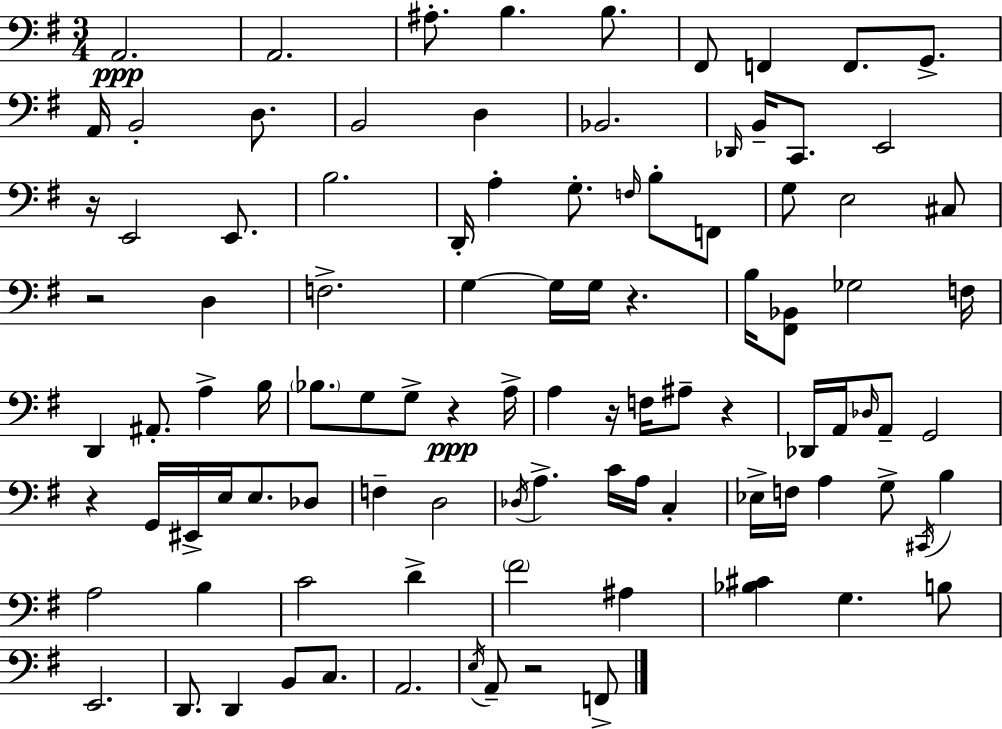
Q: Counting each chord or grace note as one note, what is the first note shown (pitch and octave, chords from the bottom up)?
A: A2